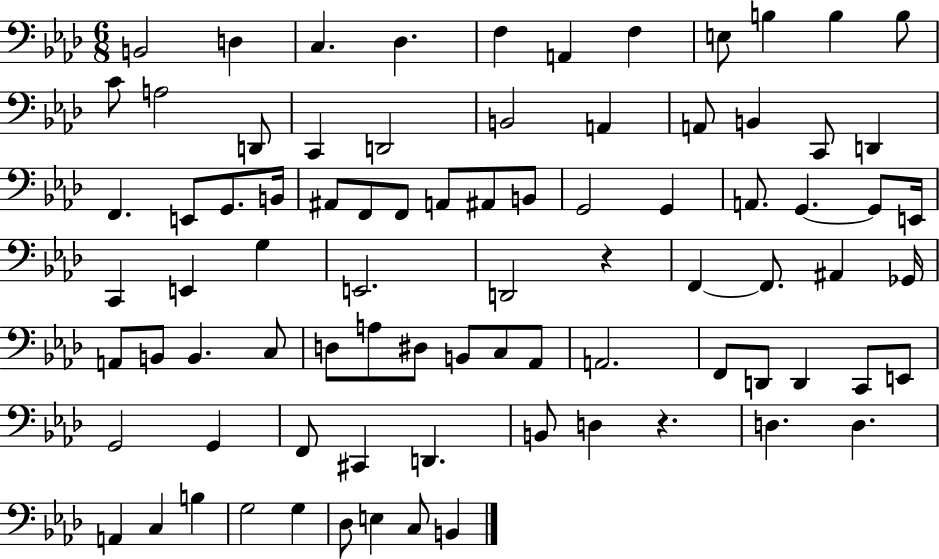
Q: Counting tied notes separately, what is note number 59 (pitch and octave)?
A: F2